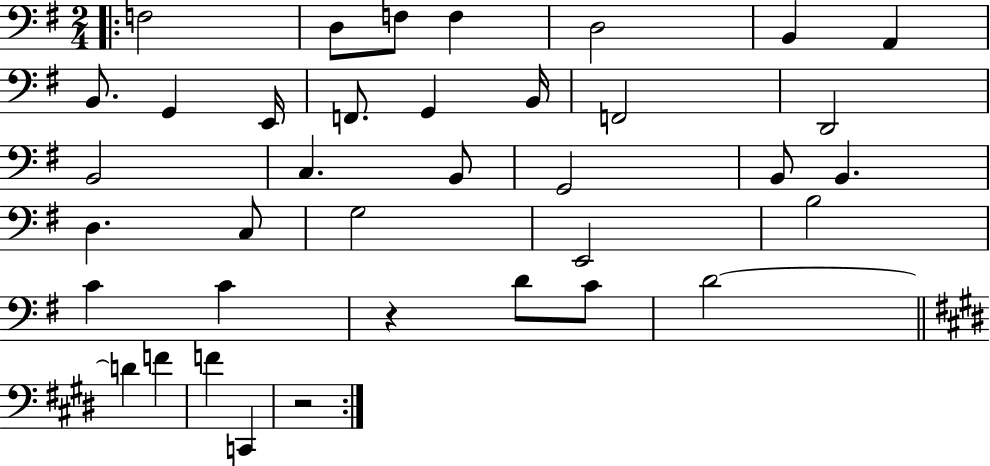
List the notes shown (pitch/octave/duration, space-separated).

F3/h D3/e F3/e F3/q D3/h B2/q A2/q B2/e. G2/q E2/s F2/e. G2/q B2/s F2/h D2/h B2/h C3/q. B2/e G2/h B2/e B2/q. D3/q. C3/e G3/h E2/h B3/h C4/q C4/q R/q D4/e C4/e D4/h D4/q F4/q F4/q C2/q R/h